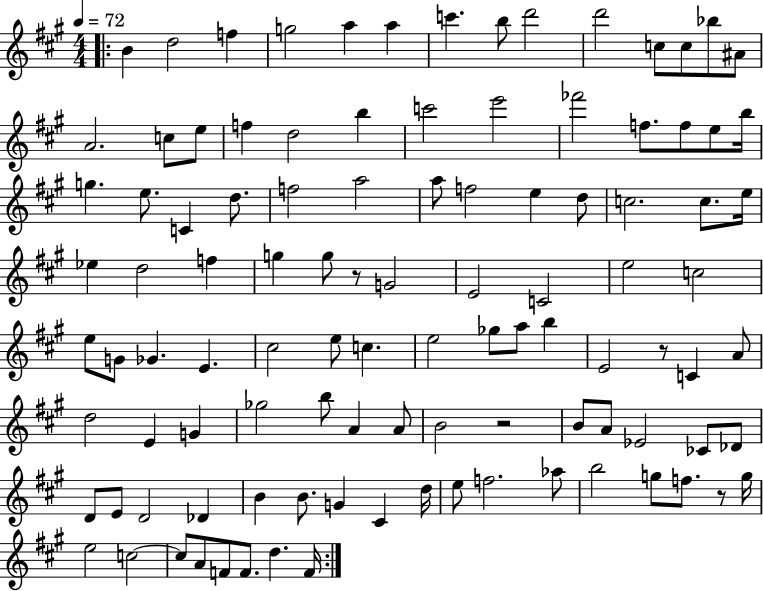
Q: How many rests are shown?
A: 4